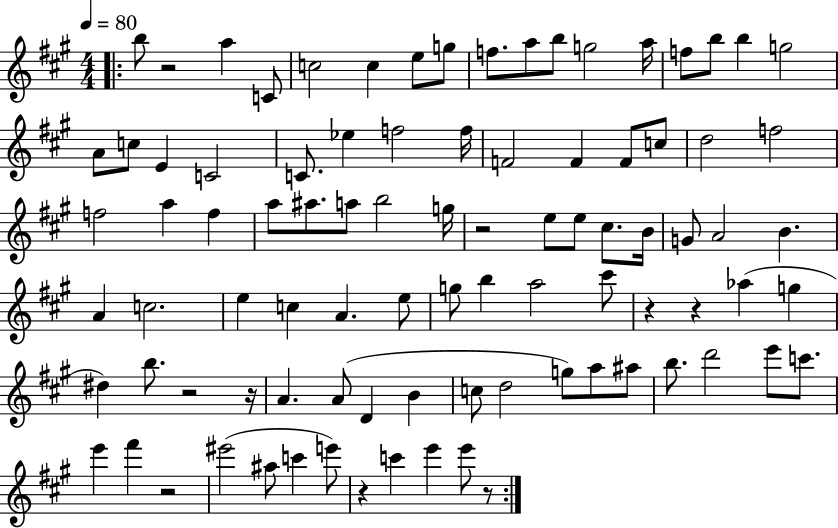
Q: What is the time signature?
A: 4/4